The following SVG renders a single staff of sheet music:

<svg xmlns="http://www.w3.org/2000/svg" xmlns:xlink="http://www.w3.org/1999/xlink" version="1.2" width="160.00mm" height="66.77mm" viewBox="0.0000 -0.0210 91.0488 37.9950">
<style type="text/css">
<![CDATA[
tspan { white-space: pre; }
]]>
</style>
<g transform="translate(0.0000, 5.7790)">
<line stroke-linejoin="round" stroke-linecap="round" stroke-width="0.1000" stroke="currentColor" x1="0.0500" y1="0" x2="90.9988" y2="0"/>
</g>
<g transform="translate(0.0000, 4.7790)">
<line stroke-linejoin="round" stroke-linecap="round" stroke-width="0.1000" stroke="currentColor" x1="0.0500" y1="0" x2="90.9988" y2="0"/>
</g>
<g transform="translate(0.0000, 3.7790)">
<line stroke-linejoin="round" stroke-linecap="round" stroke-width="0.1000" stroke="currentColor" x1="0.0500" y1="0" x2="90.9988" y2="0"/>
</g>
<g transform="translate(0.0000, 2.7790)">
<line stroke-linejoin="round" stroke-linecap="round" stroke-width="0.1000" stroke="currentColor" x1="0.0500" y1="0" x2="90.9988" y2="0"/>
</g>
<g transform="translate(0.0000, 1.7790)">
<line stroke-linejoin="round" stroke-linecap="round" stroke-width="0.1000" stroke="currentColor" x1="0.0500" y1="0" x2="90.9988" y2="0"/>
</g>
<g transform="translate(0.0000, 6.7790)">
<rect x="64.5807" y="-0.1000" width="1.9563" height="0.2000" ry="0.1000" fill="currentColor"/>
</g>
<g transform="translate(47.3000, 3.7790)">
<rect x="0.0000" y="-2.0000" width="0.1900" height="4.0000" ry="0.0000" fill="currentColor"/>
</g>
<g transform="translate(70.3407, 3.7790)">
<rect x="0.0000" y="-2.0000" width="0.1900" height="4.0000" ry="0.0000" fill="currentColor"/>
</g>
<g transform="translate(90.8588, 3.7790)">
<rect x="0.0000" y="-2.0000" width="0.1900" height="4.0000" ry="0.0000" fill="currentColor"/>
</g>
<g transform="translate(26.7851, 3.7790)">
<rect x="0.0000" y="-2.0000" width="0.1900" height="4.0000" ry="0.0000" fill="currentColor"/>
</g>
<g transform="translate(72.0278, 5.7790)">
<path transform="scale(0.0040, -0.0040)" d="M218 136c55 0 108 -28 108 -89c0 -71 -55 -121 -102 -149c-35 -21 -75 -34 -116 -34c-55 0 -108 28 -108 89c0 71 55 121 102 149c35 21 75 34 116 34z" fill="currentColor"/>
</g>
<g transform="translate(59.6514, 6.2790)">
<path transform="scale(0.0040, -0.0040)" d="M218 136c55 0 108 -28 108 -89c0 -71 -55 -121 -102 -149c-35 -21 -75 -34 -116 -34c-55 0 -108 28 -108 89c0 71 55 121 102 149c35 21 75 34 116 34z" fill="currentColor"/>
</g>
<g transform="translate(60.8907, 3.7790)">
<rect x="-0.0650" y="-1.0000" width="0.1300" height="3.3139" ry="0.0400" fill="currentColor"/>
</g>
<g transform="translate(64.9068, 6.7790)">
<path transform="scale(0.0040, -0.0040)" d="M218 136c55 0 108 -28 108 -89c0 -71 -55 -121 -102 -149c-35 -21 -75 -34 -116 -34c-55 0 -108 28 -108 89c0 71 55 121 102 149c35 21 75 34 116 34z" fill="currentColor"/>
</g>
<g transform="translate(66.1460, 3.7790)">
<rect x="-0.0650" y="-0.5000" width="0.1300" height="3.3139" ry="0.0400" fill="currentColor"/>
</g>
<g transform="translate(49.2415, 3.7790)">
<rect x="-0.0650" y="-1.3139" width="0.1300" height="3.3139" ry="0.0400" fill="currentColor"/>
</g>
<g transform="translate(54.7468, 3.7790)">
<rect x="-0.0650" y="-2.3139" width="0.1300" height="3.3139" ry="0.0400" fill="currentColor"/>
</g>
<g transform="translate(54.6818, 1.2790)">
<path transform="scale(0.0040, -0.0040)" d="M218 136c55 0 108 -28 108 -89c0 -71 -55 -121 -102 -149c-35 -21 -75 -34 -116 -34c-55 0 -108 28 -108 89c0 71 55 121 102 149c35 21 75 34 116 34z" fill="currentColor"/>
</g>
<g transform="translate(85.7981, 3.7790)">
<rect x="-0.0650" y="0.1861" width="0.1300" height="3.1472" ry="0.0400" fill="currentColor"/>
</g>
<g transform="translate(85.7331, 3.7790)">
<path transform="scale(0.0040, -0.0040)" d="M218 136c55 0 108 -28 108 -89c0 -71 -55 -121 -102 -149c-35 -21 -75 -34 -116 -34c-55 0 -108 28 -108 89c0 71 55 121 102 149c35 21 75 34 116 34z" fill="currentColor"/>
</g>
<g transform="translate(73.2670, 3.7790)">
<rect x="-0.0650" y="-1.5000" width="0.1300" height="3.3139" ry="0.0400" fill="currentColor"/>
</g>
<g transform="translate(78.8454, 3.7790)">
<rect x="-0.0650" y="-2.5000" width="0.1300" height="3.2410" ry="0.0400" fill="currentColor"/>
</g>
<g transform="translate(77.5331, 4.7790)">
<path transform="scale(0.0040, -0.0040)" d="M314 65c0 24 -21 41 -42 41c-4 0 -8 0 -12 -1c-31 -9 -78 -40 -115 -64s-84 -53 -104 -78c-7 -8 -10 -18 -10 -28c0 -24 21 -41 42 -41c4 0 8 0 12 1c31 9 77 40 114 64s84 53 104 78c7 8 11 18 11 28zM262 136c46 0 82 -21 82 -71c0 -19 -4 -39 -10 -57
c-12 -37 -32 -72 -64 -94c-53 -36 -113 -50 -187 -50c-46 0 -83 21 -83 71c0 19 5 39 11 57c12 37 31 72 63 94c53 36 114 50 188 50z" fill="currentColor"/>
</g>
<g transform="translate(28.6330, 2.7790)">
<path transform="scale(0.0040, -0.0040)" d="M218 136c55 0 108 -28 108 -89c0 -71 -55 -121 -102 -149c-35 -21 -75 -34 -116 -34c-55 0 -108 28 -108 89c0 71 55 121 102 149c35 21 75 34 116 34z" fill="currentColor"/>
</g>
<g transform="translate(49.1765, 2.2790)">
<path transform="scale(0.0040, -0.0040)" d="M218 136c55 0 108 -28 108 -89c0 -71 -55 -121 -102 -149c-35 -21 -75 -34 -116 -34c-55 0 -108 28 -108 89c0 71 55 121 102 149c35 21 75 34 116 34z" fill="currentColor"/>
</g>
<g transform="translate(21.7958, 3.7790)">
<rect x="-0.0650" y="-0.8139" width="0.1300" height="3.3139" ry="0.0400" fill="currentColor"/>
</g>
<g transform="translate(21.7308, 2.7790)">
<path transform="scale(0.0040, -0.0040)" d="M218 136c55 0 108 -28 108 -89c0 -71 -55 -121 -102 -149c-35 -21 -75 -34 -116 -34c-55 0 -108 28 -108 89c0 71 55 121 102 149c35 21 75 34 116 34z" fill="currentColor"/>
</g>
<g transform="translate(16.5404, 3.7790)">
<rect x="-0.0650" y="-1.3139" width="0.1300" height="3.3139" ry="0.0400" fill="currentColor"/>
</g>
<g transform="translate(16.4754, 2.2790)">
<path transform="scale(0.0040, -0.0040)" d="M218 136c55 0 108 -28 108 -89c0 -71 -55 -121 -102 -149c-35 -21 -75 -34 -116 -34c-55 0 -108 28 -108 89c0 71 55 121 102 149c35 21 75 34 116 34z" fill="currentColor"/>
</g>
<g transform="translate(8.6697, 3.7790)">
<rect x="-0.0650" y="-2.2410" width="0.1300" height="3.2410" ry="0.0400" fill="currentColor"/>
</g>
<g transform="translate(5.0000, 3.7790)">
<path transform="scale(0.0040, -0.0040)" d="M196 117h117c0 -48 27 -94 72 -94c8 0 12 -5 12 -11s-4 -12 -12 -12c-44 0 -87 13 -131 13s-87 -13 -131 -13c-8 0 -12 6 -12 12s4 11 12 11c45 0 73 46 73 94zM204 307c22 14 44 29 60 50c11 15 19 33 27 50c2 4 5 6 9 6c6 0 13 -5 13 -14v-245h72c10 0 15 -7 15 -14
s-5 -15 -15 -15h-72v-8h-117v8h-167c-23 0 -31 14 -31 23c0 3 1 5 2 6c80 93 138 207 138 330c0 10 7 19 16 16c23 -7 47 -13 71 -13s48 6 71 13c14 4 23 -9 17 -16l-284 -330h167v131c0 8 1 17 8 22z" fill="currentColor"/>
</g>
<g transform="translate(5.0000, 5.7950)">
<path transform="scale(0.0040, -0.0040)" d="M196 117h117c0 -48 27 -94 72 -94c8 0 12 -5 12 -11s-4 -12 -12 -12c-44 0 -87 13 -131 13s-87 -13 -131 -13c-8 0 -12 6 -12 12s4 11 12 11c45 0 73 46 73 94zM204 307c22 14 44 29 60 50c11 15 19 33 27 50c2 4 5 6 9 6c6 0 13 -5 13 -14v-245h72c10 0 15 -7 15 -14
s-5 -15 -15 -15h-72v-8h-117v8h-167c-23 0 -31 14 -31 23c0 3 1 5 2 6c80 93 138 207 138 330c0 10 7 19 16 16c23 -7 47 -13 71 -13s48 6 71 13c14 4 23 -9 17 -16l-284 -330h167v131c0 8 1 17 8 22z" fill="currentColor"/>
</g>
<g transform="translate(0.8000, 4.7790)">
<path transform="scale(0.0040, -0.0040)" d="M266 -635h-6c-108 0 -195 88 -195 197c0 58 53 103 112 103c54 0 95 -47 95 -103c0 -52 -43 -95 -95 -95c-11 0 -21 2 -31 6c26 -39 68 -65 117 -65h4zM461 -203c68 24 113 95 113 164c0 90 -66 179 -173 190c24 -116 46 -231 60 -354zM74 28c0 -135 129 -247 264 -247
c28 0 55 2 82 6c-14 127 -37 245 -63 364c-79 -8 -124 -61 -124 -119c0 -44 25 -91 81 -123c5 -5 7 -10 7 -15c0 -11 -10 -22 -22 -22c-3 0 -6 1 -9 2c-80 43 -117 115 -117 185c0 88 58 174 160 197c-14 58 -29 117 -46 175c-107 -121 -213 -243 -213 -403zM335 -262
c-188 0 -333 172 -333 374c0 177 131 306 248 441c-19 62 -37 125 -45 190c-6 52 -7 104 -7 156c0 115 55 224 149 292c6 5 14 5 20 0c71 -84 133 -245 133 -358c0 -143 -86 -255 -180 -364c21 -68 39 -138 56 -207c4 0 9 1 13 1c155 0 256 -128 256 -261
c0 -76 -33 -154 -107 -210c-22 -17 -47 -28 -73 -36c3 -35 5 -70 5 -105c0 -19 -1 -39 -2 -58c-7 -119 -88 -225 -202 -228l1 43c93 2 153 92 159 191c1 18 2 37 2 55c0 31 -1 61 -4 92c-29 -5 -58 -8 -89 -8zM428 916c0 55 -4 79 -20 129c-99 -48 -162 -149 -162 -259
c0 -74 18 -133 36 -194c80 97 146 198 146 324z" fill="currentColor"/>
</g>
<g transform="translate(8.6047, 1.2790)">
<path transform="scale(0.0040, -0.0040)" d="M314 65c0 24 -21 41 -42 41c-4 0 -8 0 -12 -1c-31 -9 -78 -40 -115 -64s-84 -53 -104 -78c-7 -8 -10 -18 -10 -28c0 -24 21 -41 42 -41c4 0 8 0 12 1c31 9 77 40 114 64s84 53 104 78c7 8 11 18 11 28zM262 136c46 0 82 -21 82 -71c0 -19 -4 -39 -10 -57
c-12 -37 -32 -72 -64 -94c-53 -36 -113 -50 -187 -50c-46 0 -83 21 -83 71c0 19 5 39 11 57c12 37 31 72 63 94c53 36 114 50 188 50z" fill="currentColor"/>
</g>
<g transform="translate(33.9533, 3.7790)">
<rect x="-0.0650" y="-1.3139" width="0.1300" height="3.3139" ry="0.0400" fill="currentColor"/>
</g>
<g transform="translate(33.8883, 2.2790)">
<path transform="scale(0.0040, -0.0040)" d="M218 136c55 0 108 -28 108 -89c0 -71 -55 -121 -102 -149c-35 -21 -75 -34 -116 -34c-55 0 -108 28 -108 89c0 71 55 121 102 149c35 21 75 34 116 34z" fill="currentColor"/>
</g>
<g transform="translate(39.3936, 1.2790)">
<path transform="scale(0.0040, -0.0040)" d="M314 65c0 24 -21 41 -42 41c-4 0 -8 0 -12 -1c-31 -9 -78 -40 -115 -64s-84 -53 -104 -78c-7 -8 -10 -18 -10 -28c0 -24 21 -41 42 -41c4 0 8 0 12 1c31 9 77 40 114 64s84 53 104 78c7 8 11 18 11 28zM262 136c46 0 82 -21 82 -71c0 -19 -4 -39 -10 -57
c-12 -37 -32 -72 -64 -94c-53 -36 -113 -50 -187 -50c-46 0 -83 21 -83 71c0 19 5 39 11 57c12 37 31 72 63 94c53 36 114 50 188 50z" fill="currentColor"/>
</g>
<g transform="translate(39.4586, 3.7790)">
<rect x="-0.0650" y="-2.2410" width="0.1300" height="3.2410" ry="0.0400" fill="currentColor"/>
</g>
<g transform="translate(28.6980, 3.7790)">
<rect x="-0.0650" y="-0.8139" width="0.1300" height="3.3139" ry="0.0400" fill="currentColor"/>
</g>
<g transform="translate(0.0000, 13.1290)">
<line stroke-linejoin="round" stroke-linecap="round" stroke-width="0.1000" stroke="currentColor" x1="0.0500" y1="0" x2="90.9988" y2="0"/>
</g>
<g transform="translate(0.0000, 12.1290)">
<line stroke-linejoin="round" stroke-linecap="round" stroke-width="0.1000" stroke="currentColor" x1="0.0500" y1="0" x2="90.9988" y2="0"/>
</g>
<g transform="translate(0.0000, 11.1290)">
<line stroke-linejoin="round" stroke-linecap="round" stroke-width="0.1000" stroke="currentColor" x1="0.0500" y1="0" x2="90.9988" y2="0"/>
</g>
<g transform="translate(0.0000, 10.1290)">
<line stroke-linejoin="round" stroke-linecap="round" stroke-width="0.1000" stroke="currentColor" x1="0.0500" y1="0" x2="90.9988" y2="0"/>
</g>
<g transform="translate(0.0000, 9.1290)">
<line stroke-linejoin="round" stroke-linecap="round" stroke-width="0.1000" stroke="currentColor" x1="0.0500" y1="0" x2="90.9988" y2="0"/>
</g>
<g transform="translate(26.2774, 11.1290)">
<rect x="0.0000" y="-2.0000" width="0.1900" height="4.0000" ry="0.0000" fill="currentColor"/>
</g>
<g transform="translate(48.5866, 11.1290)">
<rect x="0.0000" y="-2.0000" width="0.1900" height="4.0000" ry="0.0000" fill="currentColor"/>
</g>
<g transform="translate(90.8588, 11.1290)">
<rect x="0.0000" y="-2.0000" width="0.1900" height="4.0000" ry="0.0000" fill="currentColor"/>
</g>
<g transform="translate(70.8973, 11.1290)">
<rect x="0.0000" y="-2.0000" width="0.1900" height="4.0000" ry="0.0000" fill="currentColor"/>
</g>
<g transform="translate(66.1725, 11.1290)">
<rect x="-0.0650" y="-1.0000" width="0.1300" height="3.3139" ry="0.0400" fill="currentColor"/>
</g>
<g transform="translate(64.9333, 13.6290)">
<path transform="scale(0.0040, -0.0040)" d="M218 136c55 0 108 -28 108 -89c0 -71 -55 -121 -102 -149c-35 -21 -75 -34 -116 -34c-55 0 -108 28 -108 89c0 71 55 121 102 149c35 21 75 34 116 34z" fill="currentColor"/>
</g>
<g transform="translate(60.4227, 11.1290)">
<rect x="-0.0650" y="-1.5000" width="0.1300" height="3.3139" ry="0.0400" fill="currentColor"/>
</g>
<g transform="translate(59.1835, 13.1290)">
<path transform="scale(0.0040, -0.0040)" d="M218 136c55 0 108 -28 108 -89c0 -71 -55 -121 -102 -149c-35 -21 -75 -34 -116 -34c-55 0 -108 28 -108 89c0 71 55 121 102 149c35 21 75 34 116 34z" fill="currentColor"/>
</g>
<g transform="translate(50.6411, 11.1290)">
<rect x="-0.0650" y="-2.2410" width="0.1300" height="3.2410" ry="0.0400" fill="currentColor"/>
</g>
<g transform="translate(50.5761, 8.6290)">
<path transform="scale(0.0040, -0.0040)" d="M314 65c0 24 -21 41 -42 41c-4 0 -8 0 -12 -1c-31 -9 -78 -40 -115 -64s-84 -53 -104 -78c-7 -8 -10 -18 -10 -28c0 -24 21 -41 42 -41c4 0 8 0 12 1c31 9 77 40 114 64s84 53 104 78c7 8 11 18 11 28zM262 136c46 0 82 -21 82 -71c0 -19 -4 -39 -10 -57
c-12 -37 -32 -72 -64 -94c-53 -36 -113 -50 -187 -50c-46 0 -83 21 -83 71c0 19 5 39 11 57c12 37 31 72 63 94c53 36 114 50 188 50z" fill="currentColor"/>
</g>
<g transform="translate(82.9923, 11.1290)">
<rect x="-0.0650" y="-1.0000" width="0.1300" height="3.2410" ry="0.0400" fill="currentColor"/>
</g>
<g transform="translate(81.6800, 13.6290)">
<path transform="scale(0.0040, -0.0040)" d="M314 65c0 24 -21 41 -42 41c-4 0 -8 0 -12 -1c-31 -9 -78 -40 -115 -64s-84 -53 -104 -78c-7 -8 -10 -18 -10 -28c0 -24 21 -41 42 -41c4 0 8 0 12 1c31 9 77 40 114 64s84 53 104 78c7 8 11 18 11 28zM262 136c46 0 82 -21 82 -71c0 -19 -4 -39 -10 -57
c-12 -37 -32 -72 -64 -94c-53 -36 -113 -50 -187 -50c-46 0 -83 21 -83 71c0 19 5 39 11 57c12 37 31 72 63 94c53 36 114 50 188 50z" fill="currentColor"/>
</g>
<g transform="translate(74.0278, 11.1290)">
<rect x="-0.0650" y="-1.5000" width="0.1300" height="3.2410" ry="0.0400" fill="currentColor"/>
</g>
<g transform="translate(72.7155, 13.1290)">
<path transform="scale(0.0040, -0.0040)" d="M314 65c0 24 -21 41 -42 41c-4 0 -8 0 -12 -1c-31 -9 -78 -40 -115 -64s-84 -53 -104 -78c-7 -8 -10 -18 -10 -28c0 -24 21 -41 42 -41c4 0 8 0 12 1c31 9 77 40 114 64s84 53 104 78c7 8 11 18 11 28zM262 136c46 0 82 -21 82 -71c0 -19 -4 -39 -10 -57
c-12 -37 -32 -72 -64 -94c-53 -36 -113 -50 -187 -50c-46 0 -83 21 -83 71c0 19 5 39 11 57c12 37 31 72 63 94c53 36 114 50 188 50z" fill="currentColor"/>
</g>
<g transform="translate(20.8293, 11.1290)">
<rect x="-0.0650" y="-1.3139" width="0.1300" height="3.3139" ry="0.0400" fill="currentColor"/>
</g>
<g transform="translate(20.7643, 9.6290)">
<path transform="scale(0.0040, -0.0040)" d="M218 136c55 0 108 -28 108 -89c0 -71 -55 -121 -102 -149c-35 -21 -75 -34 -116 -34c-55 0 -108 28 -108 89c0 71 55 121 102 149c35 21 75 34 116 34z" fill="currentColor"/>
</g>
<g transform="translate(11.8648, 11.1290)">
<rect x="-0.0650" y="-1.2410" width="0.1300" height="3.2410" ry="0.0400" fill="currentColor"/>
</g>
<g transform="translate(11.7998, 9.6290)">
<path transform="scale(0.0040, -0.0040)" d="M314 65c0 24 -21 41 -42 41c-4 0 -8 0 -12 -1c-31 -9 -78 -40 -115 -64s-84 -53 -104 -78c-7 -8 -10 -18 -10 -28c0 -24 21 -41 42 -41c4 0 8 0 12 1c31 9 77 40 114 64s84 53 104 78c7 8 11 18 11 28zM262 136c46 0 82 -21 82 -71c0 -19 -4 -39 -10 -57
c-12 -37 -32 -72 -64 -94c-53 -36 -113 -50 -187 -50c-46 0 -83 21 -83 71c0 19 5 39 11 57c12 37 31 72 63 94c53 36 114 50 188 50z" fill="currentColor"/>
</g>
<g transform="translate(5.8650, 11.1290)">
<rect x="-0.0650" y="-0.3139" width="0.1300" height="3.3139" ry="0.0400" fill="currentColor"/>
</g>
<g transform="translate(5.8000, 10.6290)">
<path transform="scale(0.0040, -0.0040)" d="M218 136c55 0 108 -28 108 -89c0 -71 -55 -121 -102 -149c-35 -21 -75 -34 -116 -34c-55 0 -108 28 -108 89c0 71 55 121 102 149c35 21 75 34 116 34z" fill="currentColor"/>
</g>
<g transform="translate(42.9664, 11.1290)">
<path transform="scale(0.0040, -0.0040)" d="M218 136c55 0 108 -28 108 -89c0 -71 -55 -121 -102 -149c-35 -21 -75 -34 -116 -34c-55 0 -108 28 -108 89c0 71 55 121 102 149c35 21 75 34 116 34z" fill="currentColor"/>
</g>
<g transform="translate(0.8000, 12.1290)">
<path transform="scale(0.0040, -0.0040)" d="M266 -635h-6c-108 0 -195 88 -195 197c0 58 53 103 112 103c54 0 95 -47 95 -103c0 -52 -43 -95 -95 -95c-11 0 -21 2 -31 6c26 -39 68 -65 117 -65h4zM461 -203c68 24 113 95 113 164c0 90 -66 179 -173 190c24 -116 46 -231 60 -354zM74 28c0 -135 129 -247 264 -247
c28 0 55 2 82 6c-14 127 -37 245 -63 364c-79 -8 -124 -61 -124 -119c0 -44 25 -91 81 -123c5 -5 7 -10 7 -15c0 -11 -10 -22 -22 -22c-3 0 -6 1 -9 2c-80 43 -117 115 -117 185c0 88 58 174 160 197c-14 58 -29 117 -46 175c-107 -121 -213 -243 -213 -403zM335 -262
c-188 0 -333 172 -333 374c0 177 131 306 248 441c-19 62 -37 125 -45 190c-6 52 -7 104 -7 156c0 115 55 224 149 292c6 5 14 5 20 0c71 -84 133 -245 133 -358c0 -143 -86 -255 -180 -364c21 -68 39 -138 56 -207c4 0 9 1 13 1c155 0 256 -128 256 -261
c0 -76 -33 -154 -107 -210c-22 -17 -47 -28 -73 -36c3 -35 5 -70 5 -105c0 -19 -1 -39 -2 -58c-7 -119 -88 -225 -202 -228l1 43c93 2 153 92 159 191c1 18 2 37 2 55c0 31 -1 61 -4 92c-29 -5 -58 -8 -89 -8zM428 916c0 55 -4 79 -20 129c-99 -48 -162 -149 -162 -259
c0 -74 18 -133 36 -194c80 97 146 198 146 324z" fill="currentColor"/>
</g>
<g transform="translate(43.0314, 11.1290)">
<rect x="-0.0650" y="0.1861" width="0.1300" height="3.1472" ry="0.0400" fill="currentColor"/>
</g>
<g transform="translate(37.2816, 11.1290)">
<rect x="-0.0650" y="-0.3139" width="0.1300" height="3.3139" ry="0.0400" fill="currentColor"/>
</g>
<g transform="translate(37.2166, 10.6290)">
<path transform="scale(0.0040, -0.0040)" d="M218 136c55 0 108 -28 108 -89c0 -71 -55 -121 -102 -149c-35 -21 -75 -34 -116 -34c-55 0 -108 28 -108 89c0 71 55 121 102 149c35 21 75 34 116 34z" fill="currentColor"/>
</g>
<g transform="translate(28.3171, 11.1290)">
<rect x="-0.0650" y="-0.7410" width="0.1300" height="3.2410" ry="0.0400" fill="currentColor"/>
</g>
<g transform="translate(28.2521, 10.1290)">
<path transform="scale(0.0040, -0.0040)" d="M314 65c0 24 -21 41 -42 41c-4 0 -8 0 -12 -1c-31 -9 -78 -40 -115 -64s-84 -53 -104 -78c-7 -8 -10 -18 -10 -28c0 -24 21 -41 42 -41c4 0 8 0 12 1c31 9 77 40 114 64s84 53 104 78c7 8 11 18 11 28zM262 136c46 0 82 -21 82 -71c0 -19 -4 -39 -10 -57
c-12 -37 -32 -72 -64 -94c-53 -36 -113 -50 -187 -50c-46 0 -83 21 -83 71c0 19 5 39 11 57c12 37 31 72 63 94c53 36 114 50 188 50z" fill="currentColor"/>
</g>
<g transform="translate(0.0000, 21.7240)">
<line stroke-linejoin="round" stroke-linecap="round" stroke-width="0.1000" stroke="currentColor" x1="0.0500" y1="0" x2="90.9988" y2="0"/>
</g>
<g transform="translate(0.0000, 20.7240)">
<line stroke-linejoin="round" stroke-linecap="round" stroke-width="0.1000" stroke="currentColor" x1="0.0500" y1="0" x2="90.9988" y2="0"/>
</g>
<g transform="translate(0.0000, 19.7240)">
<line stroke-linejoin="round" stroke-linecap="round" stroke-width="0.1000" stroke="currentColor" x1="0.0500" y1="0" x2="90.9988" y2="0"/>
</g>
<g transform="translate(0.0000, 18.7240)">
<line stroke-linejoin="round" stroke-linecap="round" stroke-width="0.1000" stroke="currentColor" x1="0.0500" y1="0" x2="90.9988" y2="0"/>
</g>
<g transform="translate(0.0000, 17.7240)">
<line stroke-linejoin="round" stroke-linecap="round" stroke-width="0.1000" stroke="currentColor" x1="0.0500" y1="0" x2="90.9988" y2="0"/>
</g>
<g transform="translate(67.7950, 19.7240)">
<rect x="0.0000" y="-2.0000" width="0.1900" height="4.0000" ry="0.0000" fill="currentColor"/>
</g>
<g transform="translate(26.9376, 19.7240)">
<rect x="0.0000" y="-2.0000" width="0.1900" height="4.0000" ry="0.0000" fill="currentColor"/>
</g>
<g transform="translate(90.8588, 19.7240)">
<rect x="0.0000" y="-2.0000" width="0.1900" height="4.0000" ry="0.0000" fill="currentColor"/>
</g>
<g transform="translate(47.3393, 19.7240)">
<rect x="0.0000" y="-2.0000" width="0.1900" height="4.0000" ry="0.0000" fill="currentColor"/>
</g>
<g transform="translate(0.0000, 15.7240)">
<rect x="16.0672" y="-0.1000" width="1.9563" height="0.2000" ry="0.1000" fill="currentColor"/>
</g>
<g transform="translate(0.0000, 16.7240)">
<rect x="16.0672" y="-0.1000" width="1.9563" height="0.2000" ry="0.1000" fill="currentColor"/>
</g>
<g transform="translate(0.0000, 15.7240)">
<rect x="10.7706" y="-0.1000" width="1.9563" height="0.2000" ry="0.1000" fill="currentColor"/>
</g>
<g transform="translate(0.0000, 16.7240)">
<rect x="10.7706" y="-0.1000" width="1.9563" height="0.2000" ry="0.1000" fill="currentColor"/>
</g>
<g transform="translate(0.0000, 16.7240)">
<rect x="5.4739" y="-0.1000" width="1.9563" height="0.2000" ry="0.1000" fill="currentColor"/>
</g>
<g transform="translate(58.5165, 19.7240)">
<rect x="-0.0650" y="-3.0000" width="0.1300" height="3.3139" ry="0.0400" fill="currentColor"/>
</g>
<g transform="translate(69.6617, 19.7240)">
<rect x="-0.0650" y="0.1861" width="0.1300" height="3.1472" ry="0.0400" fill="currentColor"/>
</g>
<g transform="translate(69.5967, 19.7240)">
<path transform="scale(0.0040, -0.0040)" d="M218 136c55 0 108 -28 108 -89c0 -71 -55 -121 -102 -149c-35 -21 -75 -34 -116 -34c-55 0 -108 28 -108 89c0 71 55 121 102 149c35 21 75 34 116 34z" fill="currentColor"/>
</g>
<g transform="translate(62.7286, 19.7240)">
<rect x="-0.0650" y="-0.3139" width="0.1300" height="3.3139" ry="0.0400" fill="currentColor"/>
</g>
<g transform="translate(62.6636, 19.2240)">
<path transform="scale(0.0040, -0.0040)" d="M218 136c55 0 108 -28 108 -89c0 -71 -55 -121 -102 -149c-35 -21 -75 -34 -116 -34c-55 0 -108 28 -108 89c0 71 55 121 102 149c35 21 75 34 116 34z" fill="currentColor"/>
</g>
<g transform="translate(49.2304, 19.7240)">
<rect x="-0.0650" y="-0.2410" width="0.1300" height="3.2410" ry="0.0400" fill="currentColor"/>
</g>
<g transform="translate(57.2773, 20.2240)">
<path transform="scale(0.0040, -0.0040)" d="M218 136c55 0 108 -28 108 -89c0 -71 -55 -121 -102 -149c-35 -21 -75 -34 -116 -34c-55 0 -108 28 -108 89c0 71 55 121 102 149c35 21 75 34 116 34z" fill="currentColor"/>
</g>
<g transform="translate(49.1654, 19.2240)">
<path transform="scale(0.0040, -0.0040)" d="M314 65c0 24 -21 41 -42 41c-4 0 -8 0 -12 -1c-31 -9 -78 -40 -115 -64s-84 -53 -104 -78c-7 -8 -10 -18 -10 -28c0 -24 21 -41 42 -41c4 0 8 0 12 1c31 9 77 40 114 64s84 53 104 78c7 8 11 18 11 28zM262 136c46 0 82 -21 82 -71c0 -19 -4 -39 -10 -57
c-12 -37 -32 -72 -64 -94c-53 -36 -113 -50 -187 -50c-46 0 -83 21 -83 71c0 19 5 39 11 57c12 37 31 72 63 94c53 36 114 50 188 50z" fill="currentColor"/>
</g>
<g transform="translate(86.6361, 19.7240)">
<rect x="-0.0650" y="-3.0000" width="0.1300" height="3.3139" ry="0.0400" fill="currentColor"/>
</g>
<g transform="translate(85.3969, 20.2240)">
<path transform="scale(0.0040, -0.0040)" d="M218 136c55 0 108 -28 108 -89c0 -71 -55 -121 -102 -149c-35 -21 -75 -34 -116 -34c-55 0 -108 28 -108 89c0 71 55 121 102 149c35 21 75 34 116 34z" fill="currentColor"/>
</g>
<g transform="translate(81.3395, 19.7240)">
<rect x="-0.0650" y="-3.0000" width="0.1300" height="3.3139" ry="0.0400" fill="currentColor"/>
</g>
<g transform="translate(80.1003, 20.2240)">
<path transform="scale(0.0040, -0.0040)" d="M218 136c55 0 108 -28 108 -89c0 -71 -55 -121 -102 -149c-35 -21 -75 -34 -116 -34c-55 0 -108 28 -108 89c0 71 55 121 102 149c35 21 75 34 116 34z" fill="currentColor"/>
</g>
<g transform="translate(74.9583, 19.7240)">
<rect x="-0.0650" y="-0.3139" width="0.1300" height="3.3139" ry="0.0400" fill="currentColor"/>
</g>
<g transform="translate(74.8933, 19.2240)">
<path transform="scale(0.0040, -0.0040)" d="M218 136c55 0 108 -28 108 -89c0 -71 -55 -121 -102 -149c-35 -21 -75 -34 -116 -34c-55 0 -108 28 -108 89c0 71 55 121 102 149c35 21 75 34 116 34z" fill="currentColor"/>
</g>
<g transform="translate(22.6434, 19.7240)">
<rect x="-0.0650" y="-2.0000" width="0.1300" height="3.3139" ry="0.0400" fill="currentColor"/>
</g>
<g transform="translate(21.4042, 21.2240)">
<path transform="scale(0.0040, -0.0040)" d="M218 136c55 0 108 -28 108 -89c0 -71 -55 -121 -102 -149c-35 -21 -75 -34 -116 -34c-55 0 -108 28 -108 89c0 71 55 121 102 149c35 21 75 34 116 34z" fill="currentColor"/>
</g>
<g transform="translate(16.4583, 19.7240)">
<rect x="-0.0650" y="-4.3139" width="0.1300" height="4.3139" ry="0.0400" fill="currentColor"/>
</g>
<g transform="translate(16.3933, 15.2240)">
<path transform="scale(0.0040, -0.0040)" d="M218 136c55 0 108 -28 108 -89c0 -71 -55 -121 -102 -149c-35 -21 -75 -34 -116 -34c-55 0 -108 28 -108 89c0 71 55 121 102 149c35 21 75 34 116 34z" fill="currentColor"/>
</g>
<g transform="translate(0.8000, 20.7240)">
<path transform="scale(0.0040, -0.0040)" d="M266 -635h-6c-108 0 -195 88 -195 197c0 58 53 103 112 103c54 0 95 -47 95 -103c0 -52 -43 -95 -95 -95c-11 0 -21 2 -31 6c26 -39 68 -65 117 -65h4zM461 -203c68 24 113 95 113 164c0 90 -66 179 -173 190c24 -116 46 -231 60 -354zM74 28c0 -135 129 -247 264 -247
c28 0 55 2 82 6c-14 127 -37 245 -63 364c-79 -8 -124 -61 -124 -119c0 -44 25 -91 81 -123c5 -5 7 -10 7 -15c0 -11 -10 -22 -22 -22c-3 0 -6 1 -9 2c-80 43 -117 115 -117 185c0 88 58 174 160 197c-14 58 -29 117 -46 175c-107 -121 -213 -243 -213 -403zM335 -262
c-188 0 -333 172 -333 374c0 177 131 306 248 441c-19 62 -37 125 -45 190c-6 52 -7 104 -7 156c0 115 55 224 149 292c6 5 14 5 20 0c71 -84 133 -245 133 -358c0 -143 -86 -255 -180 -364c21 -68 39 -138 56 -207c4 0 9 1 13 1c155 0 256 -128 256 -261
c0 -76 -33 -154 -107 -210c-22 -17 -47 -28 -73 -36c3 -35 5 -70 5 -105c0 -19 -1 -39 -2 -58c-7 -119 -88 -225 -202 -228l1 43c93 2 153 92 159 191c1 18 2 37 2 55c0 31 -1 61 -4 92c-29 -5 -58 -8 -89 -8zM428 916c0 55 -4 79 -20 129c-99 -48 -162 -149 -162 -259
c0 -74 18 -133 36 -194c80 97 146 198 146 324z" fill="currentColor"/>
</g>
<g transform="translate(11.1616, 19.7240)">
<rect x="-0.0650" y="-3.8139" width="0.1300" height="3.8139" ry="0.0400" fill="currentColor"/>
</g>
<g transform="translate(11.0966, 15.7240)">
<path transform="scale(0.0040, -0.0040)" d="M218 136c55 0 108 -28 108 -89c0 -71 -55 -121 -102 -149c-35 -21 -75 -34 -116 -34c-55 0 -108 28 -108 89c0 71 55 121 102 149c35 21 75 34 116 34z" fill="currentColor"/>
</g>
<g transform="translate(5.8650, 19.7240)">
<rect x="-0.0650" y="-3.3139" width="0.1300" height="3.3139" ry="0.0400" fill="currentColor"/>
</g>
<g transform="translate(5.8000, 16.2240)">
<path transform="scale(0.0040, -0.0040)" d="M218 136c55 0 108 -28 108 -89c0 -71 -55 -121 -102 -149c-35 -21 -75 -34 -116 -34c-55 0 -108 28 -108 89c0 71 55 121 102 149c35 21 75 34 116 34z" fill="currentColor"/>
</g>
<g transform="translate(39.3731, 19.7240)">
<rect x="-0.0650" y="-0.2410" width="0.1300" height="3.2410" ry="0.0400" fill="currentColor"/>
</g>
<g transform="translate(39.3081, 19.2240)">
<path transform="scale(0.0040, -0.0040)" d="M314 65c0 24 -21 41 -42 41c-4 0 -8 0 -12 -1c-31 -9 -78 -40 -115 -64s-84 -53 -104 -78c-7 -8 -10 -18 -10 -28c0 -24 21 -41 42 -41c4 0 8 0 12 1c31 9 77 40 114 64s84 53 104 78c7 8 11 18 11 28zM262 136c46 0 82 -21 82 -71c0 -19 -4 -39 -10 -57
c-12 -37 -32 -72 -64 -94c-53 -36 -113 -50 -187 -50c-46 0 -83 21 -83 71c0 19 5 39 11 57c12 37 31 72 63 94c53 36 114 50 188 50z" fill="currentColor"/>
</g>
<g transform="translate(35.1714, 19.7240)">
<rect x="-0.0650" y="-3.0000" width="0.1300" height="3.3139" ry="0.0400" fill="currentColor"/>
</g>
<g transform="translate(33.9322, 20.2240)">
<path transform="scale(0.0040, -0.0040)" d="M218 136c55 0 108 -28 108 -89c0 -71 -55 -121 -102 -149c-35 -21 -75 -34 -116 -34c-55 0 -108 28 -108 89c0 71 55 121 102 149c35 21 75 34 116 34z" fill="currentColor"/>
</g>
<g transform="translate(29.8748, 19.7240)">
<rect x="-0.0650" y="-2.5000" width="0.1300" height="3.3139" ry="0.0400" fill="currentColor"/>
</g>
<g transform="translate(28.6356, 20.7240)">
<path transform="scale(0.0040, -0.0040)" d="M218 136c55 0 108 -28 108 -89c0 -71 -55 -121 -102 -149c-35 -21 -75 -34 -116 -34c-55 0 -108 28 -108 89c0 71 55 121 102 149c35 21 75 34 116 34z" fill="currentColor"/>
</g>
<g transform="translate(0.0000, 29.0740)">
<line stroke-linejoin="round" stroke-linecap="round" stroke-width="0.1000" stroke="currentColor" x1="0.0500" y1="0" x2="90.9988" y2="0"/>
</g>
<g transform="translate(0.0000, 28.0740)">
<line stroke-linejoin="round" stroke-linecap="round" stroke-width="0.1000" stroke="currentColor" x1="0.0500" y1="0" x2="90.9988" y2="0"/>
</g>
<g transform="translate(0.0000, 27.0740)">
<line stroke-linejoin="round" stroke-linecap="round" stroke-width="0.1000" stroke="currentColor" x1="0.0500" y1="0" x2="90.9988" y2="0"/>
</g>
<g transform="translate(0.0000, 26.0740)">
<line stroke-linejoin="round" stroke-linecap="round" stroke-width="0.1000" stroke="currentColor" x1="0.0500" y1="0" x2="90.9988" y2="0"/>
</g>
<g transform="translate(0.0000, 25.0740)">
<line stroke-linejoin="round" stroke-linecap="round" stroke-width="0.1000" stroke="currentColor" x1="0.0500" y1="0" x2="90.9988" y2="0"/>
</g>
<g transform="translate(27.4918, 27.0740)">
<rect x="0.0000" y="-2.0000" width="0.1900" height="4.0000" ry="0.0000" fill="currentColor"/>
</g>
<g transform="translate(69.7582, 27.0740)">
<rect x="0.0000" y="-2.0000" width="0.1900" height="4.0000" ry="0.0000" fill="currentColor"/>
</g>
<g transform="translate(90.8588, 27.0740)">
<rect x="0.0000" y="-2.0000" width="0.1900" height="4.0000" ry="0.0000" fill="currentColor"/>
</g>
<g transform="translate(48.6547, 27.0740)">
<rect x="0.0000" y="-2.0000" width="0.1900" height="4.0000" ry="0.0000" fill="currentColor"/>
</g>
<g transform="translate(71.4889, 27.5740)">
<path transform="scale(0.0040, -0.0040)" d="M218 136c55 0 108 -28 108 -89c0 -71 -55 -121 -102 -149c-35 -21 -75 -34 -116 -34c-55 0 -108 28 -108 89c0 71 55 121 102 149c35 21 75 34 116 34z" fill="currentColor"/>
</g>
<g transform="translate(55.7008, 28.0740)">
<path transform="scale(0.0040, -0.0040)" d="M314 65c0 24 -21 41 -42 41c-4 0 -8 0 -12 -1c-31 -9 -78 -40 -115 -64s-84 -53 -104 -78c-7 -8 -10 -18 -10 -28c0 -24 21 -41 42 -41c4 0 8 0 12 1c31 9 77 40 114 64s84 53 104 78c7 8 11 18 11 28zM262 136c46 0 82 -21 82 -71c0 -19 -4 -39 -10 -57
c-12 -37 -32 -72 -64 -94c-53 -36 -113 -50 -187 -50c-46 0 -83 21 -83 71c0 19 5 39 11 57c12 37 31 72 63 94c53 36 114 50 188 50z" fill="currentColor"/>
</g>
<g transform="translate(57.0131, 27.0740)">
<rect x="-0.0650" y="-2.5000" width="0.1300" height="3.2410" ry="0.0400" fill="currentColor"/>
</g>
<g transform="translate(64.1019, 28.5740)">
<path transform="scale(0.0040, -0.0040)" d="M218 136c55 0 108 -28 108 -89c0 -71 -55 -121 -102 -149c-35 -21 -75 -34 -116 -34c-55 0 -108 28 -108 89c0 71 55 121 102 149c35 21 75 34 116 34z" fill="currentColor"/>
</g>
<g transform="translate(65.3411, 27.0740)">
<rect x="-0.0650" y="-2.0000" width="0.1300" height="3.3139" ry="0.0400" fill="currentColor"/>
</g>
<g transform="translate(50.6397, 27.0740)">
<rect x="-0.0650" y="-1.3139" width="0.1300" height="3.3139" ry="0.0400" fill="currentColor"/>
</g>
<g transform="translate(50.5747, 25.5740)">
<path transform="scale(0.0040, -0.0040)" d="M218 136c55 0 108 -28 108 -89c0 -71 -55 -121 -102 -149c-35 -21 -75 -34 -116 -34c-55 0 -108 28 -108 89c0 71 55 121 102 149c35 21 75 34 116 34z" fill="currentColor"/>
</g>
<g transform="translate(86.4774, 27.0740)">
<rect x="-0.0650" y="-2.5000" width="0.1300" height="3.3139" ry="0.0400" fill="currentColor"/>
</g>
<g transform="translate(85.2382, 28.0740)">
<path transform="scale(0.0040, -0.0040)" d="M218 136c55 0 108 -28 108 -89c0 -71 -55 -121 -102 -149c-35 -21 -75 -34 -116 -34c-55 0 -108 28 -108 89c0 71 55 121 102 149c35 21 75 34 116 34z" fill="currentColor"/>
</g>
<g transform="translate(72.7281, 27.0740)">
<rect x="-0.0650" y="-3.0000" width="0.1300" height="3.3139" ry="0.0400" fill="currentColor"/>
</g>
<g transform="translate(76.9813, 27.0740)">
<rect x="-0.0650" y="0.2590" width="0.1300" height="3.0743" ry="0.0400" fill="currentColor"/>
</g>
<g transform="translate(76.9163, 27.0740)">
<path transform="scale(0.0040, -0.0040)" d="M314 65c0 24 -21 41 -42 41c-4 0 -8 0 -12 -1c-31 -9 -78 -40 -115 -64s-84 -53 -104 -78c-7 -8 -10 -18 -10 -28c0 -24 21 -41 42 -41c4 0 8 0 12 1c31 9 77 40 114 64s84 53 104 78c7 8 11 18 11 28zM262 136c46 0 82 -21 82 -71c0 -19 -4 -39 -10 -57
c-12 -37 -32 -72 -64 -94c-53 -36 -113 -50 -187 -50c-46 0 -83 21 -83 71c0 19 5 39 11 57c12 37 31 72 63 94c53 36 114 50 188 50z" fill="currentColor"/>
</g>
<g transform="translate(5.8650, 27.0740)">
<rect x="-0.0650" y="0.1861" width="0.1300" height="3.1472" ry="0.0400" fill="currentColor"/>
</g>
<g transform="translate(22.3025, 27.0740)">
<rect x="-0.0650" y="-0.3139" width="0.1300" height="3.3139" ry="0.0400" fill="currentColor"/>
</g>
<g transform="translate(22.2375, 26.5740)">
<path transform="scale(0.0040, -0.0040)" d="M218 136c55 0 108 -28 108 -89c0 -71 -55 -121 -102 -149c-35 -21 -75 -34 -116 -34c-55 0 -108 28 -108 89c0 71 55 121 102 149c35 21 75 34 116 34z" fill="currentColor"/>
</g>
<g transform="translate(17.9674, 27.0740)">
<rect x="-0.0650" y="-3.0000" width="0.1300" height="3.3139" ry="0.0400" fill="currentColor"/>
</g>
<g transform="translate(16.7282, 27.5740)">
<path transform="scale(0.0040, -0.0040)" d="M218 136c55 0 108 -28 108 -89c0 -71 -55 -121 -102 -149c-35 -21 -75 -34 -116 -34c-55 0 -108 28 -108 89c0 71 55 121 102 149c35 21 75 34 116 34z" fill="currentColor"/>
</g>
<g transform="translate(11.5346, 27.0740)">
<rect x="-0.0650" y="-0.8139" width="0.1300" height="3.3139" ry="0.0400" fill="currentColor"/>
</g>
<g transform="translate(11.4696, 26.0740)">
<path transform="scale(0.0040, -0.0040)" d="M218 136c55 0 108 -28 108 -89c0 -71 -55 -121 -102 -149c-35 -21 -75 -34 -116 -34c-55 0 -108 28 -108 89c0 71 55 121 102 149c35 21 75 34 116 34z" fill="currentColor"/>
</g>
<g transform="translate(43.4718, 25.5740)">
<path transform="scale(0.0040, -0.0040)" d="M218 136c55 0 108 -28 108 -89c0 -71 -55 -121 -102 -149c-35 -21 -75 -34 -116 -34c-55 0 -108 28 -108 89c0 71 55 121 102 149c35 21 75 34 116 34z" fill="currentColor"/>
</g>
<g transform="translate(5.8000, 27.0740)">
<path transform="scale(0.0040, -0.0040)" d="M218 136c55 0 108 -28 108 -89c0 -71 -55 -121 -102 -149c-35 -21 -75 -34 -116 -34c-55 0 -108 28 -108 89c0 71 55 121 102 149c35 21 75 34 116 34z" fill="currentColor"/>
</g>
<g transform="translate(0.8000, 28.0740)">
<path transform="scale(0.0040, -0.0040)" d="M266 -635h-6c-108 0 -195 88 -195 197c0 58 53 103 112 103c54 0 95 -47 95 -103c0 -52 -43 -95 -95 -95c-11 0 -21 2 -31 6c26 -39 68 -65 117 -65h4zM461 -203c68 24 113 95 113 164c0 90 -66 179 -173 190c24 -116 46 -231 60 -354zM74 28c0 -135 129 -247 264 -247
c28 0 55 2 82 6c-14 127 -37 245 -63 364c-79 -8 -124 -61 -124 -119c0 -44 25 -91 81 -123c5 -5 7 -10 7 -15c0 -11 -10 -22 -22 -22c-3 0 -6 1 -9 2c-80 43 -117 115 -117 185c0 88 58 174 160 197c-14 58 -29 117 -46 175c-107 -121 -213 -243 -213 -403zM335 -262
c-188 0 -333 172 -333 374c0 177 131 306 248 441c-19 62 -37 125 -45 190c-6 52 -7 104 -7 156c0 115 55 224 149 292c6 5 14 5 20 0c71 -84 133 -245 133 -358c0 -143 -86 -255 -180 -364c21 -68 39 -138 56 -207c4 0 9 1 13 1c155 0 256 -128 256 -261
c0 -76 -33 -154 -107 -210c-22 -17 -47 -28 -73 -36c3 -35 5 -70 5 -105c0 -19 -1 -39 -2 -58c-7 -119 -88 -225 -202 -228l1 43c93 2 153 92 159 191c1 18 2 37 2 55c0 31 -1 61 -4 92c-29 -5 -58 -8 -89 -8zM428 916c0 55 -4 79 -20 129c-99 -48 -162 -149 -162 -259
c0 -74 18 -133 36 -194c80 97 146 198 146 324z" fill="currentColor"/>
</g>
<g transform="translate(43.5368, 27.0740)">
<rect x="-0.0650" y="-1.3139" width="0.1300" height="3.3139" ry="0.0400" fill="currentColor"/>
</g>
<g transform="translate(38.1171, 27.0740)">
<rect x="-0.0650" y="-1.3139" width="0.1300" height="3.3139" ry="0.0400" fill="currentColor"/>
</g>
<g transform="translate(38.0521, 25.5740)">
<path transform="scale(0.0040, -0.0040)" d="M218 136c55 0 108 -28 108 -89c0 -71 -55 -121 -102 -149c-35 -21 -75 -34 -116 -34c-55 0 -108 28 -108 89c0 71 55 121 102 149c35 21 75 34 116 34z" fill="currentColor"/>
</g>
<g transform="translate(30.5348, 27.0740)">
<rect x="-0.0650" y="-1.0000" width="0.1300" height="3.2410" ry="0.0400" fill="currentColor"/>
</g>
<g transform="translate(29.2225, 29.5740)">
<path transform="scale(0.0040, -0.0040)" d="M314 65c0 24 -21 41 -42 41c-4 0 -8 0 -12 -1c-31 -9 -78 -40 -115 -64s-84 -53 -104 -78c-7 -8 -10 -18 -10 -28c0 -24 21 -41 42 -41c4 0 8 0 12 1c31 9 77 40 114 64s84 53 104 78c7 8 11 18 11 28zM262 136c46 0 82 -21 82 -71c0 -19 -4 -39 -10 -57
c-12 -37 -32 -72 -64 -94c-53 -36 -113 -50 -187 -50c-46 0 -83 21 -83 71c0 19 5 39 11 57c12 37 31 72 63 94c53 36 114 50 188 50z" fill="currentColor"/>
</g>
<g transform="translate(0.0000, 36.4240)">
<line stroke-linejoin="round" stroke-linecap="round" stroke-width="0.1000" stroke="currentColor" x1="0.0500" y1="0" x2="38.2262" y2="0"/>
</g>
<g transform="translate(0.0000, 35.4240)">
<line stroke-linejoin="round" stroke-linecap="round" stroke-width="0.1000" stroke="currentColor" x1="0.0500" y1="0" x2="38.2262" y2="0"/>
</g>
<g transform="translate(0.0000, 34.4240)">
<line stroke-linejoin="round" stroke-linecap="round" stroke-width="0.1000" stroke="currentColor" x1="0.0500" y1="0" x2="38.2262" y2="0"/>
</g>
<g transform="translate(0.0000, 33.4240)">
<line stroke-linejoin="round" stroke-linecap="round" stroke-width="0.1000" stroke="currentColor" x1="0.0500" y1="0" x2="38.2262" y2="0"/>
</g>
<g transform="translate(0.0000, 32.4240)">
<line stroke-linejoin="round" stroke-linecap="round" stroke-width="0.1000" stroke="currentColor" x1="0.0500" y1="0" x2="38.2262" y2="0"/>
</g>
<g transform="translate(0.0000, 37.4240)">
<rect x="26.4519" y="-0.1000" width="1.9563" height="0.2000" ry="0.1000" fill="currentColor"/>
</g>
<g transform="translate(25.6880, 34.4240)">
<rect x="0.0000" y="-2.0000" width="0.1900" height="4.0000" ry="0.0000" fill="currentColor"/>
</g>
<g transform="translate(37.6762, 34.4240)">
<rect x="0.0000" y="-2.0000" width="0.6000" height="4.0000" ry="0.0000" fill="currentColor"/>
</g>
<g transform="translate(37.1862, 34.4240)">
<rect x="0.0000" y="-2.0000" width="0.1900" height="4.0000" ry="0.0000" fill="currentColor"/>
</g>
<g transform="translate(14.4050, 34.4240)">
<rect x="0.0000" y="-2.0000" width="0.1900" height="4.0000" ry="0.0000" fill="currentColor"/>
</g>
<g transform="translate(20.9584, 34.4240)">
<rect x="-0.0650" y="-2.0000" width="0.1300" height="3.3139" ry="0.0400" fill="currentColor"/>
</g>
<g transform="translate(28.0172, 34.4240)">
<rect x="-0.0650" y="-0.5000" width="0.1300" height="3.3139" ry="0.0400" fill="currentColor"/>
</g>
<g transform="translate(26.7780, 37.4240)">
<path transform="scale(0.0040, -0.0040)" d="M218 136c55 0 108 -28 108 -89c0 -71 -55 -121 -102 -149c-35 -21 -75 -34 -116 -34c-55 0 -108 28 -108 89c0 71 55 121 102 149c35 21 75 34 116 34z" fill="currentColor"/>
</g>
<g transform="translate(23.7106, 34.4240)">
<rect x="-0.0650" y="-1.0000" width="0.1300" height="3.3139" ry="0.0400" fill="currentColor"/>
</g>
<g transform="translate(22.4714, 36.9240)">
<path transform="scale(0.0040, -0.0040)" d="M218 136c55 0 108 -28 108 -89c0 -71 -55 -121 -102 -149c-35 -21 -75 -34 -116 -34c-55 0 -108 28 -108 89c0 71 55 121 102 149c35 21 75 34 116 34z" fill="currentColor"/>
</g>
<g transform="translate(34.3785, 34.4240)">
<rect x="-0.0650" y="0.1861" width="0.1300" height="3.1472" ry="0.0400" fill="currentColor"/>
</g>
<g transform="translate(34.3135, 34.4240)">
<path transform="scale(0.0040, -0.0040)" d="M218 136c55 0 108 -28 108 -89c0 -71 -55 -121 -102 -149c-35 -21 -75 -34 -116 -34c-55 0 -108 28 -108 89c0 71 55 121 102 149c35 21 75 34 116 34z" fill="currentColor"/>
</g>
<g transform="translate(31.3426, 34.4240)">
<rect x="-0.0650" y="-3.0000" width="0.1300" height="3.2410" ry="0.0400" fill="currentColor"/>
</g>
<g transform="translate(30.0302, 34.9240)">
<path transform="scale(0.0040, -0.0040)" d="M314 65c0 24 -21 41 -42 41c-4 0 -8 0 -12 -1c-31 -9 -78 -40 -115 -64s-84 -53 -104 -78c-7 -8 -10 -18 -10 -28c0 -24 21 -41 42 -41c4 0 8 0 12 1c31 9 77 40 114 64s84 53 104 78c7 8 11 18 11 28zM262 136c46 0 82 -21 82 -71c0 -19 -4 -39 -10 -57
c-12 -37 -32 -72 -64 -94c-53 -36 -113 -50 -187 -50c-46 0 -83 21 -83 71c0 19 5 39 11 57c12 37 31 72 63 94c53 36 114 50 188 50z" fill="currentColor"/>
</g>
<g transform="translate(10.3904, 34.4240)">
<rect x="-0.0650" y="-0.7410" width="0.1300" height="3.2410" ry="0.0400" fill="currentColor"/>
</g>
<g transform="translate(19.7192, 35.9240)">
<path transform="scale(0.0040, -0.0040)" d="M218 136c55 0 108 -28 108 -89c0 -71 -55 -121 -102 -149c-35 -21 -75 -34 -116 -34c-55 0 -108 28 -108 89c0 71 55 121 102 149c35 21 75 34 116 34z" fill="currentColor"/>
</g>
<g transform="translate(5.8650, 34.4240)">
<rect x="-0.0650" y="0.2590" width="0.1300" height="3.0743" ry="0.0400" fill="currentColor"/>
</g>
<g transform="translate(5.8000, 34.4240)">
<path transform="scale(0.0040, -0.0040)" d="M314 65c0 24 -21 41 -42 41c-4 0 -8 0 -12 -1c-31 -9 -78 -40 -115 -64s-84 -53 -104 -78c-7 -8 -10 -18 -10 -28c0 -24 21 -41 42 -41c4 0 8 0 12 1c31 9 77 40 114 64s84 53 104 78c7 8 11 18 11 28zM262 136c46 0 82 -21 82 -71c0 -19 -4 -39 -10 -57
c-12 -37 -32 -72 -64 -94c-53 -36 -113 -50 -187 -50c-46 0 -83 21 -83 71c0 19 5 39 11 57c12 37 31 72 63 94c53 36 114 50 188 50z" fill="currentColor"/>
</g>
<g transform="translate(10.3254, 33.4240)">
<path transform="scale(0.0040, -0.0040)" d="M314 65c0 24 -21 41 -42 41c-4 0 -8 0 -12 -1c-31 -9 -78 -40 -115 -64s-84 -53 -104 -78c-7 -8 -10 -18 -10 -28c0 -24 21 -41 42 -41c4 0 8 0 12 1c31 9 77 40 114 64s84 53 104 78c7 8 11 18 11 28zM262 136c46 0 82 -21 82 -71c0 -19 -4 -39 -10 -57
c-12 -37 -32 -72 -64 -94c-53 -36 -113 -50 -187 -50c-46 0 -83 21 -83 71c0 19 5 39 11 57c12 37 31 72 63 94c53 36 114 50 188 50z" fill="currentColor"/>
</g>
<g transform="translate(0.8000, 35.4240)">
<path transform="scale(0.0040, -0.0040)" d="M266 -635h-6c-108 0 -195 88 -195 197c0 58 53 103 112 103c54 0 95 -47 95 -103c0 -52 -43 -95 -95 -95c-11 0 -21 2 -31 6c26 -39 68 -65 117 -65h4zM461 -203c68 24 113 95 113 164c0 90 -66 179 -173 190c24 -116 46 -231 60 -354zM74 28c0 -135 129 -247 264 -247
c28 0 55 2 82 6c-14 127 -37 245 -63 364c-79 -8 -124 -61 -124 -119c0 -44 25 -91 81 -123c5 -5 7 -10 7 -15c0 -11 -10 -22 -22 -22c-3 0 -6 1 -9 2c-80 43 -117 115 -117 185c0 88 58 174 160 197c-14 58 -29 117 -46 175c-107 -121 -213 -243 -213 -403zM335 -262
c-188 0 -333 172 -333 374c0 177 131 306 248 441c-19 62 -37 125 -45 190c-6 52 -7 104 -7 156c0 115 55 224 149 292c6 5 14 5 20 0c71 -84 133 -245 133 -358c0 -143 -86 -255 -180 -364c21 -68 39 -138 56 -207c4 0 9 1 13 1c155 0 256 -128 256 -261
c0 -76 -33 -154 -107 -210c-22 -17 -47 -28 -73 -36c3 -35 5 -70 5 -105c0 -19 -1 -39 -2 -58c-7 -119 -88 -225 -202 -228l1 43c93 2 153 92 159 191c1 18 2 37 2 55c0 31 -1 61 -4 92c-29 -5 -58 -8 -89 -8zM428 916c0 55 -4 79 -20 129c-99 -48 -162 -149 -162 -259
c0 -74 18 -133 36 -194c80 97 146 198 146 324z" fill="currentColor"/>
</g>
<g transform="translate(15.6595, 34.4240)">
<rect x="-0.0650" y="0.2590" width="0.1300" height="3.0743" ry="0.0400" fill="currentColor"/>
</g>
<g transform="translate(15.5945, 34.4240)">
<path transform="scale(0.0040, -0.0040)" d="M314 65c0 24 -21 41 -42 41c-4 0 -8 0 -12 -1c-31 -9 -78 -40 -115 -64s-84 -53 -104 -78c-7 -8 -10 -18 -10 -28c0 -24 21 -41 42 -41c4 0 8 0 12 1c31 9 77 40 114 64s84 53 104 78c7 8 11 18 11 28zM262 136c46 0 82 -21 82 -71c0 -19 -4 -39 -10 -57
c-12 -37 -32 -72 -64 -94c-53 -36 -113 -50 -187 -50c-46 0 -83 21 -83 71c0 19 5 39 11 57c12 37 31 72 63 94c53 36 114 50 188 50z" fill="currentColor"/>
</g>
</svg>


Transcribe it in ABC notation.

X:1
T:
M:4/4
L:1/8
K:C
g4 e2 d2 | d2 e2 g4 | e2 g2 D2 C2 | E2 G4 B2 |
c2 e4 e2 | d4 c2 B2 | g4 E2 D2 | E4 D4 |
b2 c'2 d'2 F2 | G2 A2 c4 | c4 A2 c2 | B2 c2 A2 A2 |
B2 d2 A2 c2 | D4 e2 e2 | e2 G4 F2 | A2 B4 G2 |
B4 d4 | B4 F2 D2 | C2 A4 B2 |]